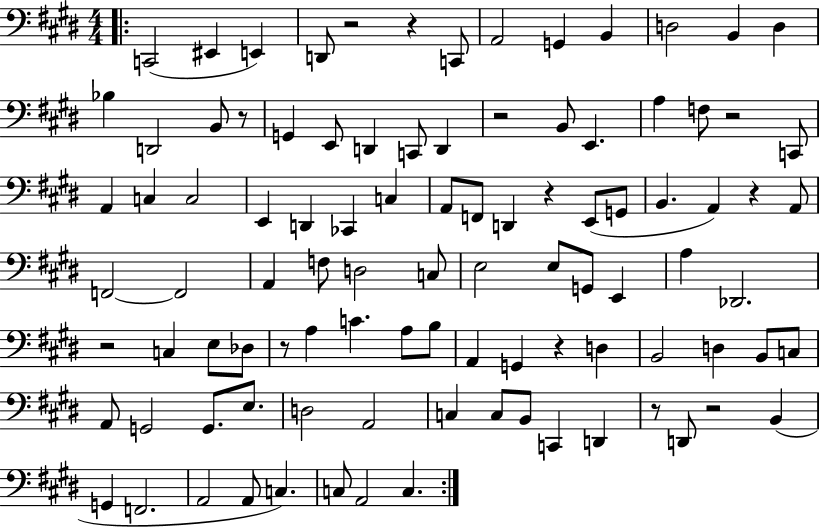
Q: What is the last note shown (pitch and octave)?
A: C3